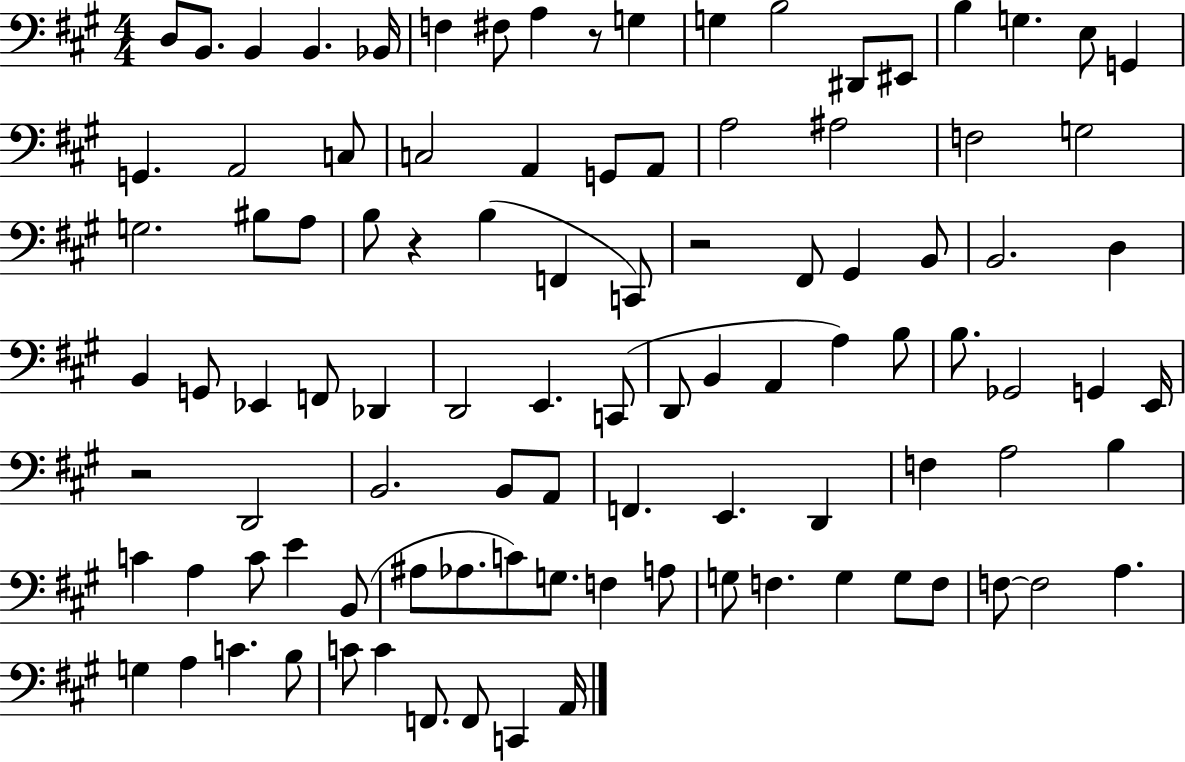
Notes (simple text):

D3/e B2/e. B2/q B2/q. Bb2/s F3/q F#3/e A3/q R/e G3/q G3/q B3/h D#2/e E#2/e B3/q G3/q. E3/e G2/q G2/q. A2/h C3/e C3/h A2/q G2/e A2/e A3/h A#3/h F3/h G3/h G3/h. B#3/e A3/e B3/e R/q B3/q F2/q C2/e R/h F#2/e G#2/q B2/e B2/h. D3/q B2/q G2/e Eb2/q F2/e Db2/q D2/h E2/q. C2/e D2/e B2/q A2/q A3/q B3/e B3/e. Gb2/h G2/q E2/s R/h D2/h B2/h. B2/e A2/e F2/q. E2/q. D2/q F3/q A3/h B3/q C4/q A3/q C4/e E4/q B2/e A#3/e Ab3/e. C4/e G3/e. F3/q A3/e G3/e F3/q. G3/q G3/e F3/e F3/e F3/h A3/q. G3/q A3/q C4/q. B3/e C4/e C4/q F2/e. F2/e C2/q A2/s